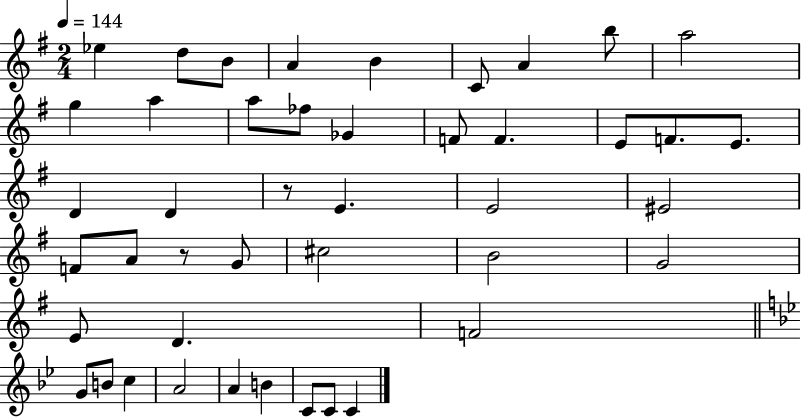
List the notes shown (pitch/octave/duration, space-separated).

Eb5/q D5/e B4/e A4/q B4/q C4/e A4/q B5/e A5/h G5/q A5/q A5/e Fb5/e Gb4/q F4/e F4/q. E4/e F4/e. E4/e. D4/q D4/q R/e E4/q. E4/h E#4/h F4/e A4/e R/e G4/e C#5/h B4/h G4/h E4/e D4/q. F4/h G4/e B4/e C5/q A4/h A4/q B4/q C4/e C4/e C4/q